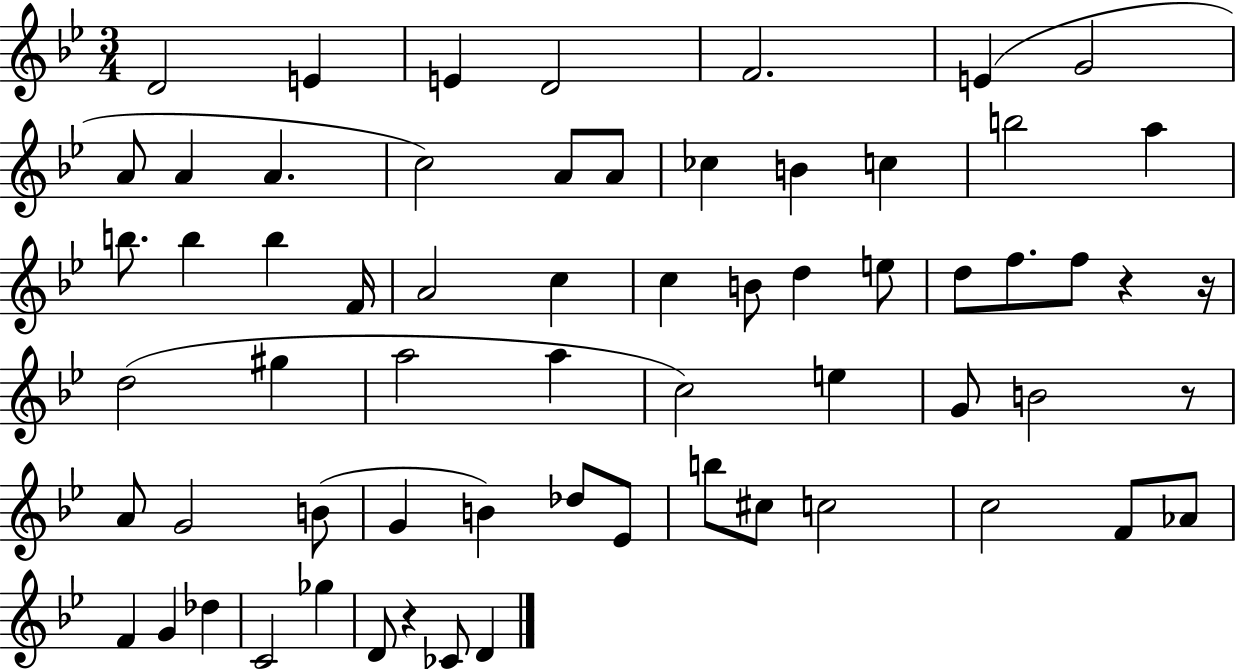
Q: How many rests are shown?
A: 4